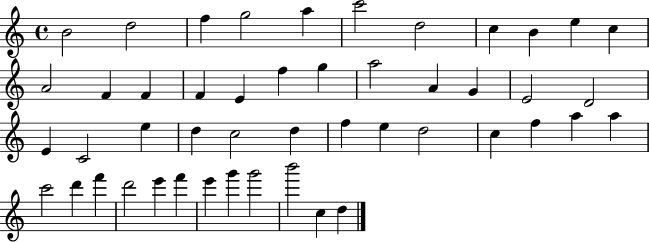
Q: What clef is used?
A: treble